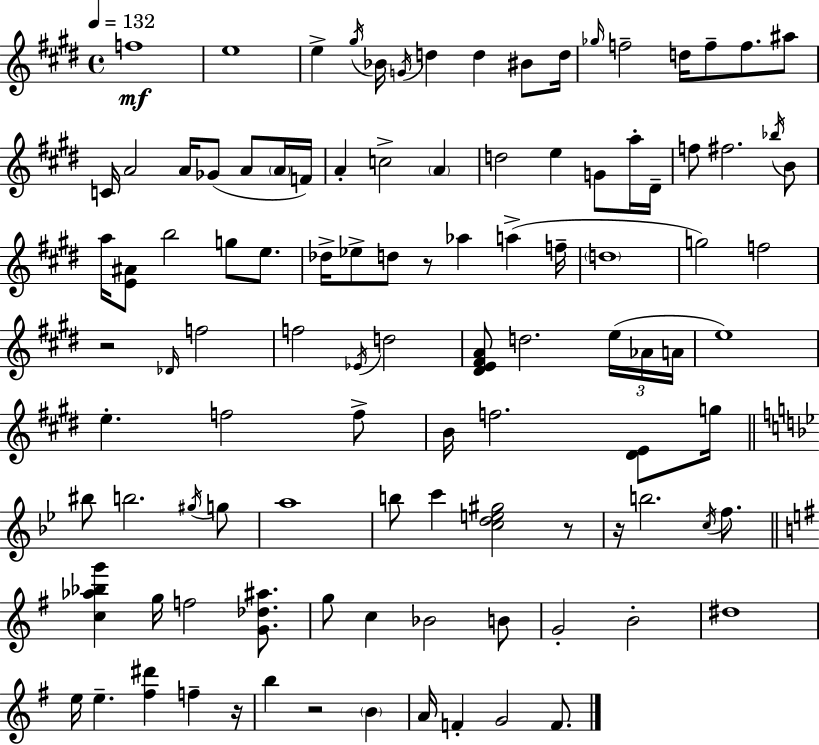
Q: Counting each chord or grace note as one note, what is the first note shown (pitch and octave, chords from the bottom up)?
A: F5